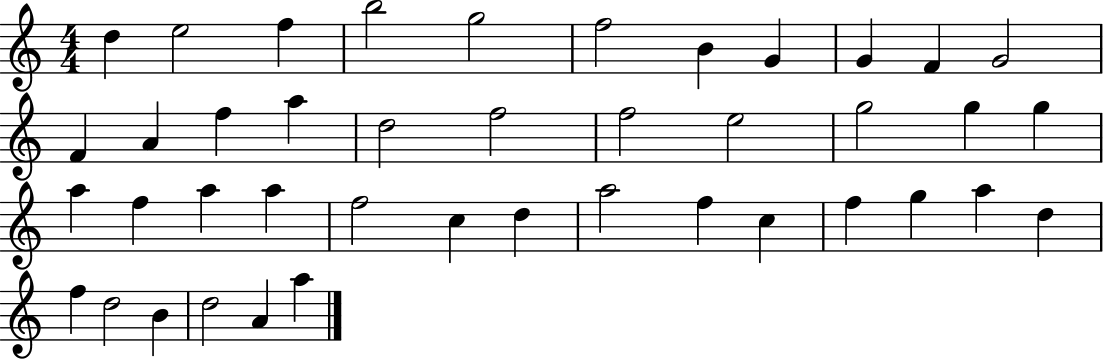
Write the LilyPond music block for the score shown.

{
  \clef treble
  \numericTimeSignature
  \time 4/4
  \key c \major
  d''4 e''2 f''4 | b''2 g''2 | f''2 b'4 g'4 | g'4 f'4 g'2 | \break f'4 a'4 f''4 a''4 | d''2 f''2 | f''2 e''2 | g''2 g''4 g''4 | \break a''4 f''4 a''4 a''4 | f''2 c''4 d''4 | a''2 f''4 c''4 | f''4 g''4 a''4 d''4 | \break f''4 d''2 b'4 | d''2 a'4 a''4 | \bar "|."
}